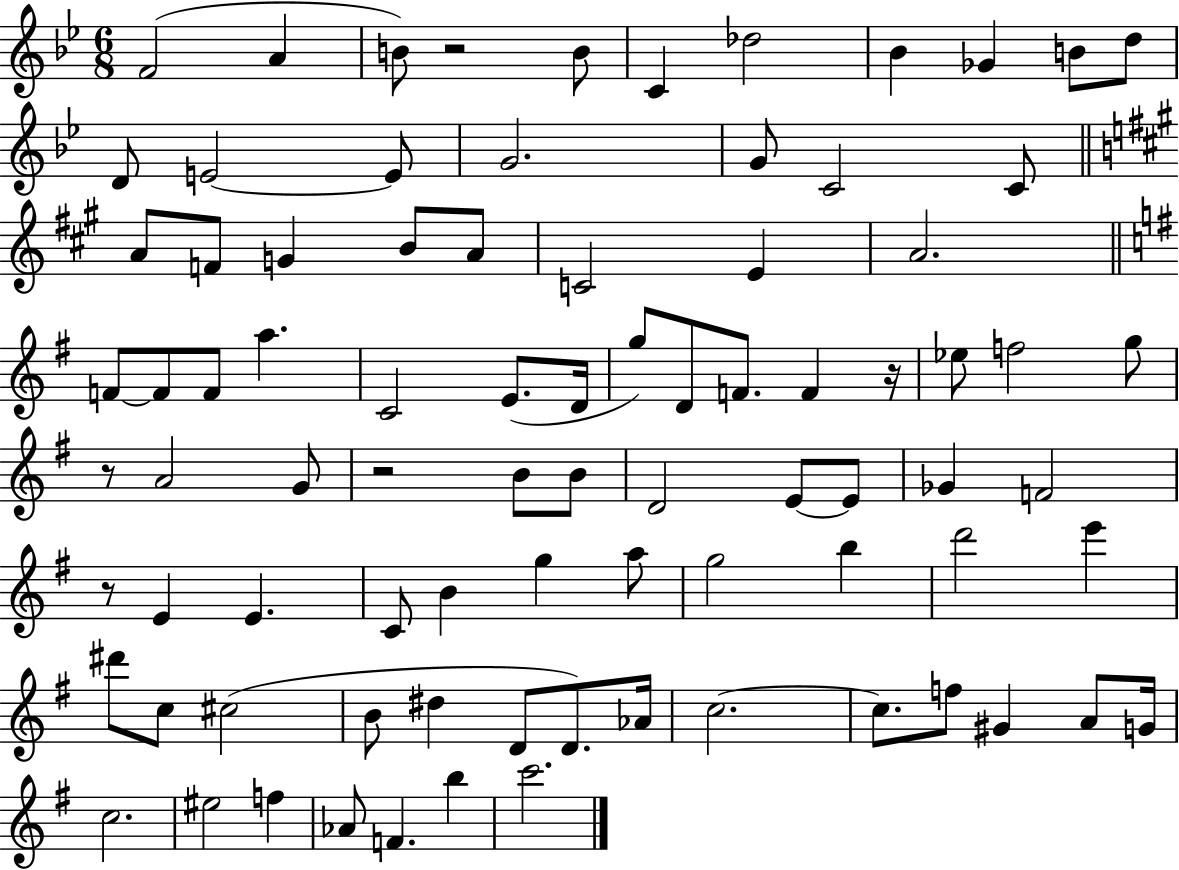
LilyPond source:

{
  \clef treble
  \numericTimeSignature
  \time 6/8
  \key bes \major
  f'2( a'4 | b'8) r2 b'8 | c'4 des''2 | bes'4 ges'4 b'8 d''8 | \break d'8 e'2~ e'8 | g'2. | g'8 c'2 c'8 | \bar "||" \break \key a \major a'8 f'8 g'4 b'8 a'8 | c'2 e'4 | a'2. | \bar "||" \break \key g \major f'8~ f'8 f'8 a''4. | c'2 e'8.( d'16 | g''8) d'8 f'8. f'4 r16 | ees''8 f''2 g''8 | \break r8 a'2 g'8 | r2 b'8 b'8 | d'2 e'8~ e'8 | ges'4 f'2 | \break r8 e'4 e'4. | c'8 b'4 g''4 a''8 | g''2 b''4 | d'''2 e'''4 | \break dis'''8 c''8 cis''2( | b'8 dis''4 d'8 d'8.) aes'16 | c''2.~ | c''8. f''8 gis'4 a'8 g'16 | \break c''2. | eis''2 f''4 | aes'8 f'4. b''4 | c'''2. | \break \bar "|."
}